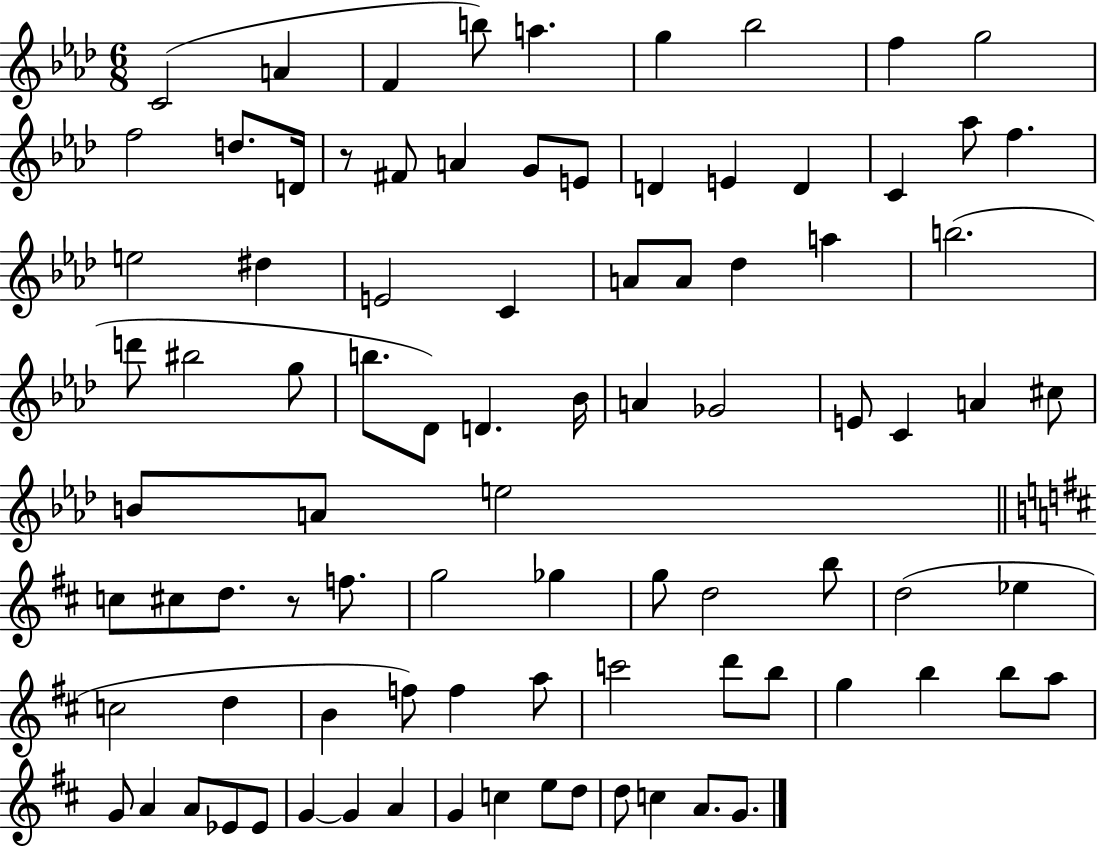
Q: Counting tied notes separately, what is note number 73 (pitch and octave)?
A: A4